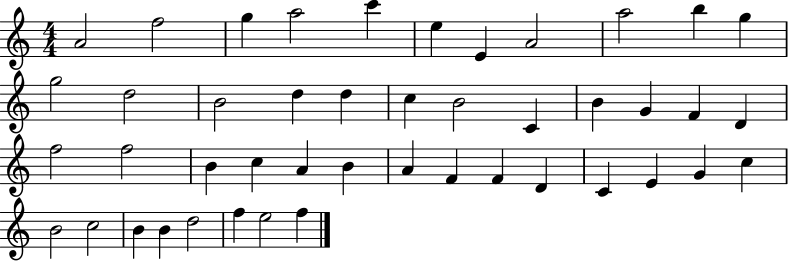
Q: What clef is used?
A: treble